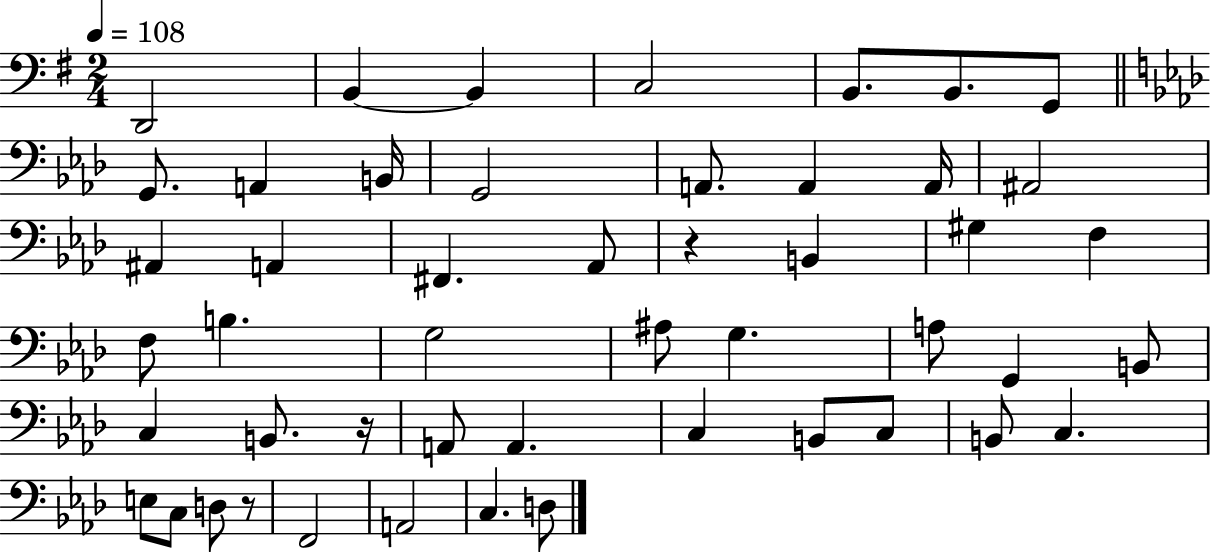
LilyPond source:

{
  \clef bass
  \numericTimeSignature
  \time 2/4
  \key g \major
  \tempo 4 = 108
  d,2 | b,4~ b,4 | c2 | b,8. b,8. g,8 | \break \bar "||" \break \key aes \major g,8. a,4 b,16 | g,2 | a,8. a,4 a,16 | ais,2 | \break ais,4 a,4 | fis,4. aes,8 | r4 b,4 | gis4 f4 | \break f8 b4. | g2 | ais8 g4. | a8 g,4 b,8 | \break c4 b,8. r16 | a,8 a,4. | c4 b,8 c8 | b,8 c4. | \break e8 c8 d8 r8 | f,2 | a,2 | c4. d8 | \break \bar "|."
}